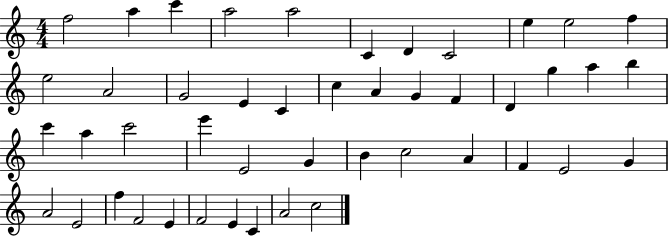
{
  \clef treble
  \numericTimeSignature
  \time 4/4
  \key c \major
  f''2 a''4 c'''4 | a''2 a''2 | c'4 d'4 c'2 | e''4 e''2 f''4 | \break e''2 a'2 | g'2 e'4 c'4 | c''4 a'4 g'4 f'4 | d'4 g''4 a''4 b''4 | \break c'''4 a''4 c'''2 | e'''4 e'2 g'4 | b'4 c''2 a'4 | f'4 e'2 g'4 | \break a'2 e'2 | f''4 f'2 e'4 | f'2 e'4 c'4 | a'2 c''2 | \break \bar "|."
}